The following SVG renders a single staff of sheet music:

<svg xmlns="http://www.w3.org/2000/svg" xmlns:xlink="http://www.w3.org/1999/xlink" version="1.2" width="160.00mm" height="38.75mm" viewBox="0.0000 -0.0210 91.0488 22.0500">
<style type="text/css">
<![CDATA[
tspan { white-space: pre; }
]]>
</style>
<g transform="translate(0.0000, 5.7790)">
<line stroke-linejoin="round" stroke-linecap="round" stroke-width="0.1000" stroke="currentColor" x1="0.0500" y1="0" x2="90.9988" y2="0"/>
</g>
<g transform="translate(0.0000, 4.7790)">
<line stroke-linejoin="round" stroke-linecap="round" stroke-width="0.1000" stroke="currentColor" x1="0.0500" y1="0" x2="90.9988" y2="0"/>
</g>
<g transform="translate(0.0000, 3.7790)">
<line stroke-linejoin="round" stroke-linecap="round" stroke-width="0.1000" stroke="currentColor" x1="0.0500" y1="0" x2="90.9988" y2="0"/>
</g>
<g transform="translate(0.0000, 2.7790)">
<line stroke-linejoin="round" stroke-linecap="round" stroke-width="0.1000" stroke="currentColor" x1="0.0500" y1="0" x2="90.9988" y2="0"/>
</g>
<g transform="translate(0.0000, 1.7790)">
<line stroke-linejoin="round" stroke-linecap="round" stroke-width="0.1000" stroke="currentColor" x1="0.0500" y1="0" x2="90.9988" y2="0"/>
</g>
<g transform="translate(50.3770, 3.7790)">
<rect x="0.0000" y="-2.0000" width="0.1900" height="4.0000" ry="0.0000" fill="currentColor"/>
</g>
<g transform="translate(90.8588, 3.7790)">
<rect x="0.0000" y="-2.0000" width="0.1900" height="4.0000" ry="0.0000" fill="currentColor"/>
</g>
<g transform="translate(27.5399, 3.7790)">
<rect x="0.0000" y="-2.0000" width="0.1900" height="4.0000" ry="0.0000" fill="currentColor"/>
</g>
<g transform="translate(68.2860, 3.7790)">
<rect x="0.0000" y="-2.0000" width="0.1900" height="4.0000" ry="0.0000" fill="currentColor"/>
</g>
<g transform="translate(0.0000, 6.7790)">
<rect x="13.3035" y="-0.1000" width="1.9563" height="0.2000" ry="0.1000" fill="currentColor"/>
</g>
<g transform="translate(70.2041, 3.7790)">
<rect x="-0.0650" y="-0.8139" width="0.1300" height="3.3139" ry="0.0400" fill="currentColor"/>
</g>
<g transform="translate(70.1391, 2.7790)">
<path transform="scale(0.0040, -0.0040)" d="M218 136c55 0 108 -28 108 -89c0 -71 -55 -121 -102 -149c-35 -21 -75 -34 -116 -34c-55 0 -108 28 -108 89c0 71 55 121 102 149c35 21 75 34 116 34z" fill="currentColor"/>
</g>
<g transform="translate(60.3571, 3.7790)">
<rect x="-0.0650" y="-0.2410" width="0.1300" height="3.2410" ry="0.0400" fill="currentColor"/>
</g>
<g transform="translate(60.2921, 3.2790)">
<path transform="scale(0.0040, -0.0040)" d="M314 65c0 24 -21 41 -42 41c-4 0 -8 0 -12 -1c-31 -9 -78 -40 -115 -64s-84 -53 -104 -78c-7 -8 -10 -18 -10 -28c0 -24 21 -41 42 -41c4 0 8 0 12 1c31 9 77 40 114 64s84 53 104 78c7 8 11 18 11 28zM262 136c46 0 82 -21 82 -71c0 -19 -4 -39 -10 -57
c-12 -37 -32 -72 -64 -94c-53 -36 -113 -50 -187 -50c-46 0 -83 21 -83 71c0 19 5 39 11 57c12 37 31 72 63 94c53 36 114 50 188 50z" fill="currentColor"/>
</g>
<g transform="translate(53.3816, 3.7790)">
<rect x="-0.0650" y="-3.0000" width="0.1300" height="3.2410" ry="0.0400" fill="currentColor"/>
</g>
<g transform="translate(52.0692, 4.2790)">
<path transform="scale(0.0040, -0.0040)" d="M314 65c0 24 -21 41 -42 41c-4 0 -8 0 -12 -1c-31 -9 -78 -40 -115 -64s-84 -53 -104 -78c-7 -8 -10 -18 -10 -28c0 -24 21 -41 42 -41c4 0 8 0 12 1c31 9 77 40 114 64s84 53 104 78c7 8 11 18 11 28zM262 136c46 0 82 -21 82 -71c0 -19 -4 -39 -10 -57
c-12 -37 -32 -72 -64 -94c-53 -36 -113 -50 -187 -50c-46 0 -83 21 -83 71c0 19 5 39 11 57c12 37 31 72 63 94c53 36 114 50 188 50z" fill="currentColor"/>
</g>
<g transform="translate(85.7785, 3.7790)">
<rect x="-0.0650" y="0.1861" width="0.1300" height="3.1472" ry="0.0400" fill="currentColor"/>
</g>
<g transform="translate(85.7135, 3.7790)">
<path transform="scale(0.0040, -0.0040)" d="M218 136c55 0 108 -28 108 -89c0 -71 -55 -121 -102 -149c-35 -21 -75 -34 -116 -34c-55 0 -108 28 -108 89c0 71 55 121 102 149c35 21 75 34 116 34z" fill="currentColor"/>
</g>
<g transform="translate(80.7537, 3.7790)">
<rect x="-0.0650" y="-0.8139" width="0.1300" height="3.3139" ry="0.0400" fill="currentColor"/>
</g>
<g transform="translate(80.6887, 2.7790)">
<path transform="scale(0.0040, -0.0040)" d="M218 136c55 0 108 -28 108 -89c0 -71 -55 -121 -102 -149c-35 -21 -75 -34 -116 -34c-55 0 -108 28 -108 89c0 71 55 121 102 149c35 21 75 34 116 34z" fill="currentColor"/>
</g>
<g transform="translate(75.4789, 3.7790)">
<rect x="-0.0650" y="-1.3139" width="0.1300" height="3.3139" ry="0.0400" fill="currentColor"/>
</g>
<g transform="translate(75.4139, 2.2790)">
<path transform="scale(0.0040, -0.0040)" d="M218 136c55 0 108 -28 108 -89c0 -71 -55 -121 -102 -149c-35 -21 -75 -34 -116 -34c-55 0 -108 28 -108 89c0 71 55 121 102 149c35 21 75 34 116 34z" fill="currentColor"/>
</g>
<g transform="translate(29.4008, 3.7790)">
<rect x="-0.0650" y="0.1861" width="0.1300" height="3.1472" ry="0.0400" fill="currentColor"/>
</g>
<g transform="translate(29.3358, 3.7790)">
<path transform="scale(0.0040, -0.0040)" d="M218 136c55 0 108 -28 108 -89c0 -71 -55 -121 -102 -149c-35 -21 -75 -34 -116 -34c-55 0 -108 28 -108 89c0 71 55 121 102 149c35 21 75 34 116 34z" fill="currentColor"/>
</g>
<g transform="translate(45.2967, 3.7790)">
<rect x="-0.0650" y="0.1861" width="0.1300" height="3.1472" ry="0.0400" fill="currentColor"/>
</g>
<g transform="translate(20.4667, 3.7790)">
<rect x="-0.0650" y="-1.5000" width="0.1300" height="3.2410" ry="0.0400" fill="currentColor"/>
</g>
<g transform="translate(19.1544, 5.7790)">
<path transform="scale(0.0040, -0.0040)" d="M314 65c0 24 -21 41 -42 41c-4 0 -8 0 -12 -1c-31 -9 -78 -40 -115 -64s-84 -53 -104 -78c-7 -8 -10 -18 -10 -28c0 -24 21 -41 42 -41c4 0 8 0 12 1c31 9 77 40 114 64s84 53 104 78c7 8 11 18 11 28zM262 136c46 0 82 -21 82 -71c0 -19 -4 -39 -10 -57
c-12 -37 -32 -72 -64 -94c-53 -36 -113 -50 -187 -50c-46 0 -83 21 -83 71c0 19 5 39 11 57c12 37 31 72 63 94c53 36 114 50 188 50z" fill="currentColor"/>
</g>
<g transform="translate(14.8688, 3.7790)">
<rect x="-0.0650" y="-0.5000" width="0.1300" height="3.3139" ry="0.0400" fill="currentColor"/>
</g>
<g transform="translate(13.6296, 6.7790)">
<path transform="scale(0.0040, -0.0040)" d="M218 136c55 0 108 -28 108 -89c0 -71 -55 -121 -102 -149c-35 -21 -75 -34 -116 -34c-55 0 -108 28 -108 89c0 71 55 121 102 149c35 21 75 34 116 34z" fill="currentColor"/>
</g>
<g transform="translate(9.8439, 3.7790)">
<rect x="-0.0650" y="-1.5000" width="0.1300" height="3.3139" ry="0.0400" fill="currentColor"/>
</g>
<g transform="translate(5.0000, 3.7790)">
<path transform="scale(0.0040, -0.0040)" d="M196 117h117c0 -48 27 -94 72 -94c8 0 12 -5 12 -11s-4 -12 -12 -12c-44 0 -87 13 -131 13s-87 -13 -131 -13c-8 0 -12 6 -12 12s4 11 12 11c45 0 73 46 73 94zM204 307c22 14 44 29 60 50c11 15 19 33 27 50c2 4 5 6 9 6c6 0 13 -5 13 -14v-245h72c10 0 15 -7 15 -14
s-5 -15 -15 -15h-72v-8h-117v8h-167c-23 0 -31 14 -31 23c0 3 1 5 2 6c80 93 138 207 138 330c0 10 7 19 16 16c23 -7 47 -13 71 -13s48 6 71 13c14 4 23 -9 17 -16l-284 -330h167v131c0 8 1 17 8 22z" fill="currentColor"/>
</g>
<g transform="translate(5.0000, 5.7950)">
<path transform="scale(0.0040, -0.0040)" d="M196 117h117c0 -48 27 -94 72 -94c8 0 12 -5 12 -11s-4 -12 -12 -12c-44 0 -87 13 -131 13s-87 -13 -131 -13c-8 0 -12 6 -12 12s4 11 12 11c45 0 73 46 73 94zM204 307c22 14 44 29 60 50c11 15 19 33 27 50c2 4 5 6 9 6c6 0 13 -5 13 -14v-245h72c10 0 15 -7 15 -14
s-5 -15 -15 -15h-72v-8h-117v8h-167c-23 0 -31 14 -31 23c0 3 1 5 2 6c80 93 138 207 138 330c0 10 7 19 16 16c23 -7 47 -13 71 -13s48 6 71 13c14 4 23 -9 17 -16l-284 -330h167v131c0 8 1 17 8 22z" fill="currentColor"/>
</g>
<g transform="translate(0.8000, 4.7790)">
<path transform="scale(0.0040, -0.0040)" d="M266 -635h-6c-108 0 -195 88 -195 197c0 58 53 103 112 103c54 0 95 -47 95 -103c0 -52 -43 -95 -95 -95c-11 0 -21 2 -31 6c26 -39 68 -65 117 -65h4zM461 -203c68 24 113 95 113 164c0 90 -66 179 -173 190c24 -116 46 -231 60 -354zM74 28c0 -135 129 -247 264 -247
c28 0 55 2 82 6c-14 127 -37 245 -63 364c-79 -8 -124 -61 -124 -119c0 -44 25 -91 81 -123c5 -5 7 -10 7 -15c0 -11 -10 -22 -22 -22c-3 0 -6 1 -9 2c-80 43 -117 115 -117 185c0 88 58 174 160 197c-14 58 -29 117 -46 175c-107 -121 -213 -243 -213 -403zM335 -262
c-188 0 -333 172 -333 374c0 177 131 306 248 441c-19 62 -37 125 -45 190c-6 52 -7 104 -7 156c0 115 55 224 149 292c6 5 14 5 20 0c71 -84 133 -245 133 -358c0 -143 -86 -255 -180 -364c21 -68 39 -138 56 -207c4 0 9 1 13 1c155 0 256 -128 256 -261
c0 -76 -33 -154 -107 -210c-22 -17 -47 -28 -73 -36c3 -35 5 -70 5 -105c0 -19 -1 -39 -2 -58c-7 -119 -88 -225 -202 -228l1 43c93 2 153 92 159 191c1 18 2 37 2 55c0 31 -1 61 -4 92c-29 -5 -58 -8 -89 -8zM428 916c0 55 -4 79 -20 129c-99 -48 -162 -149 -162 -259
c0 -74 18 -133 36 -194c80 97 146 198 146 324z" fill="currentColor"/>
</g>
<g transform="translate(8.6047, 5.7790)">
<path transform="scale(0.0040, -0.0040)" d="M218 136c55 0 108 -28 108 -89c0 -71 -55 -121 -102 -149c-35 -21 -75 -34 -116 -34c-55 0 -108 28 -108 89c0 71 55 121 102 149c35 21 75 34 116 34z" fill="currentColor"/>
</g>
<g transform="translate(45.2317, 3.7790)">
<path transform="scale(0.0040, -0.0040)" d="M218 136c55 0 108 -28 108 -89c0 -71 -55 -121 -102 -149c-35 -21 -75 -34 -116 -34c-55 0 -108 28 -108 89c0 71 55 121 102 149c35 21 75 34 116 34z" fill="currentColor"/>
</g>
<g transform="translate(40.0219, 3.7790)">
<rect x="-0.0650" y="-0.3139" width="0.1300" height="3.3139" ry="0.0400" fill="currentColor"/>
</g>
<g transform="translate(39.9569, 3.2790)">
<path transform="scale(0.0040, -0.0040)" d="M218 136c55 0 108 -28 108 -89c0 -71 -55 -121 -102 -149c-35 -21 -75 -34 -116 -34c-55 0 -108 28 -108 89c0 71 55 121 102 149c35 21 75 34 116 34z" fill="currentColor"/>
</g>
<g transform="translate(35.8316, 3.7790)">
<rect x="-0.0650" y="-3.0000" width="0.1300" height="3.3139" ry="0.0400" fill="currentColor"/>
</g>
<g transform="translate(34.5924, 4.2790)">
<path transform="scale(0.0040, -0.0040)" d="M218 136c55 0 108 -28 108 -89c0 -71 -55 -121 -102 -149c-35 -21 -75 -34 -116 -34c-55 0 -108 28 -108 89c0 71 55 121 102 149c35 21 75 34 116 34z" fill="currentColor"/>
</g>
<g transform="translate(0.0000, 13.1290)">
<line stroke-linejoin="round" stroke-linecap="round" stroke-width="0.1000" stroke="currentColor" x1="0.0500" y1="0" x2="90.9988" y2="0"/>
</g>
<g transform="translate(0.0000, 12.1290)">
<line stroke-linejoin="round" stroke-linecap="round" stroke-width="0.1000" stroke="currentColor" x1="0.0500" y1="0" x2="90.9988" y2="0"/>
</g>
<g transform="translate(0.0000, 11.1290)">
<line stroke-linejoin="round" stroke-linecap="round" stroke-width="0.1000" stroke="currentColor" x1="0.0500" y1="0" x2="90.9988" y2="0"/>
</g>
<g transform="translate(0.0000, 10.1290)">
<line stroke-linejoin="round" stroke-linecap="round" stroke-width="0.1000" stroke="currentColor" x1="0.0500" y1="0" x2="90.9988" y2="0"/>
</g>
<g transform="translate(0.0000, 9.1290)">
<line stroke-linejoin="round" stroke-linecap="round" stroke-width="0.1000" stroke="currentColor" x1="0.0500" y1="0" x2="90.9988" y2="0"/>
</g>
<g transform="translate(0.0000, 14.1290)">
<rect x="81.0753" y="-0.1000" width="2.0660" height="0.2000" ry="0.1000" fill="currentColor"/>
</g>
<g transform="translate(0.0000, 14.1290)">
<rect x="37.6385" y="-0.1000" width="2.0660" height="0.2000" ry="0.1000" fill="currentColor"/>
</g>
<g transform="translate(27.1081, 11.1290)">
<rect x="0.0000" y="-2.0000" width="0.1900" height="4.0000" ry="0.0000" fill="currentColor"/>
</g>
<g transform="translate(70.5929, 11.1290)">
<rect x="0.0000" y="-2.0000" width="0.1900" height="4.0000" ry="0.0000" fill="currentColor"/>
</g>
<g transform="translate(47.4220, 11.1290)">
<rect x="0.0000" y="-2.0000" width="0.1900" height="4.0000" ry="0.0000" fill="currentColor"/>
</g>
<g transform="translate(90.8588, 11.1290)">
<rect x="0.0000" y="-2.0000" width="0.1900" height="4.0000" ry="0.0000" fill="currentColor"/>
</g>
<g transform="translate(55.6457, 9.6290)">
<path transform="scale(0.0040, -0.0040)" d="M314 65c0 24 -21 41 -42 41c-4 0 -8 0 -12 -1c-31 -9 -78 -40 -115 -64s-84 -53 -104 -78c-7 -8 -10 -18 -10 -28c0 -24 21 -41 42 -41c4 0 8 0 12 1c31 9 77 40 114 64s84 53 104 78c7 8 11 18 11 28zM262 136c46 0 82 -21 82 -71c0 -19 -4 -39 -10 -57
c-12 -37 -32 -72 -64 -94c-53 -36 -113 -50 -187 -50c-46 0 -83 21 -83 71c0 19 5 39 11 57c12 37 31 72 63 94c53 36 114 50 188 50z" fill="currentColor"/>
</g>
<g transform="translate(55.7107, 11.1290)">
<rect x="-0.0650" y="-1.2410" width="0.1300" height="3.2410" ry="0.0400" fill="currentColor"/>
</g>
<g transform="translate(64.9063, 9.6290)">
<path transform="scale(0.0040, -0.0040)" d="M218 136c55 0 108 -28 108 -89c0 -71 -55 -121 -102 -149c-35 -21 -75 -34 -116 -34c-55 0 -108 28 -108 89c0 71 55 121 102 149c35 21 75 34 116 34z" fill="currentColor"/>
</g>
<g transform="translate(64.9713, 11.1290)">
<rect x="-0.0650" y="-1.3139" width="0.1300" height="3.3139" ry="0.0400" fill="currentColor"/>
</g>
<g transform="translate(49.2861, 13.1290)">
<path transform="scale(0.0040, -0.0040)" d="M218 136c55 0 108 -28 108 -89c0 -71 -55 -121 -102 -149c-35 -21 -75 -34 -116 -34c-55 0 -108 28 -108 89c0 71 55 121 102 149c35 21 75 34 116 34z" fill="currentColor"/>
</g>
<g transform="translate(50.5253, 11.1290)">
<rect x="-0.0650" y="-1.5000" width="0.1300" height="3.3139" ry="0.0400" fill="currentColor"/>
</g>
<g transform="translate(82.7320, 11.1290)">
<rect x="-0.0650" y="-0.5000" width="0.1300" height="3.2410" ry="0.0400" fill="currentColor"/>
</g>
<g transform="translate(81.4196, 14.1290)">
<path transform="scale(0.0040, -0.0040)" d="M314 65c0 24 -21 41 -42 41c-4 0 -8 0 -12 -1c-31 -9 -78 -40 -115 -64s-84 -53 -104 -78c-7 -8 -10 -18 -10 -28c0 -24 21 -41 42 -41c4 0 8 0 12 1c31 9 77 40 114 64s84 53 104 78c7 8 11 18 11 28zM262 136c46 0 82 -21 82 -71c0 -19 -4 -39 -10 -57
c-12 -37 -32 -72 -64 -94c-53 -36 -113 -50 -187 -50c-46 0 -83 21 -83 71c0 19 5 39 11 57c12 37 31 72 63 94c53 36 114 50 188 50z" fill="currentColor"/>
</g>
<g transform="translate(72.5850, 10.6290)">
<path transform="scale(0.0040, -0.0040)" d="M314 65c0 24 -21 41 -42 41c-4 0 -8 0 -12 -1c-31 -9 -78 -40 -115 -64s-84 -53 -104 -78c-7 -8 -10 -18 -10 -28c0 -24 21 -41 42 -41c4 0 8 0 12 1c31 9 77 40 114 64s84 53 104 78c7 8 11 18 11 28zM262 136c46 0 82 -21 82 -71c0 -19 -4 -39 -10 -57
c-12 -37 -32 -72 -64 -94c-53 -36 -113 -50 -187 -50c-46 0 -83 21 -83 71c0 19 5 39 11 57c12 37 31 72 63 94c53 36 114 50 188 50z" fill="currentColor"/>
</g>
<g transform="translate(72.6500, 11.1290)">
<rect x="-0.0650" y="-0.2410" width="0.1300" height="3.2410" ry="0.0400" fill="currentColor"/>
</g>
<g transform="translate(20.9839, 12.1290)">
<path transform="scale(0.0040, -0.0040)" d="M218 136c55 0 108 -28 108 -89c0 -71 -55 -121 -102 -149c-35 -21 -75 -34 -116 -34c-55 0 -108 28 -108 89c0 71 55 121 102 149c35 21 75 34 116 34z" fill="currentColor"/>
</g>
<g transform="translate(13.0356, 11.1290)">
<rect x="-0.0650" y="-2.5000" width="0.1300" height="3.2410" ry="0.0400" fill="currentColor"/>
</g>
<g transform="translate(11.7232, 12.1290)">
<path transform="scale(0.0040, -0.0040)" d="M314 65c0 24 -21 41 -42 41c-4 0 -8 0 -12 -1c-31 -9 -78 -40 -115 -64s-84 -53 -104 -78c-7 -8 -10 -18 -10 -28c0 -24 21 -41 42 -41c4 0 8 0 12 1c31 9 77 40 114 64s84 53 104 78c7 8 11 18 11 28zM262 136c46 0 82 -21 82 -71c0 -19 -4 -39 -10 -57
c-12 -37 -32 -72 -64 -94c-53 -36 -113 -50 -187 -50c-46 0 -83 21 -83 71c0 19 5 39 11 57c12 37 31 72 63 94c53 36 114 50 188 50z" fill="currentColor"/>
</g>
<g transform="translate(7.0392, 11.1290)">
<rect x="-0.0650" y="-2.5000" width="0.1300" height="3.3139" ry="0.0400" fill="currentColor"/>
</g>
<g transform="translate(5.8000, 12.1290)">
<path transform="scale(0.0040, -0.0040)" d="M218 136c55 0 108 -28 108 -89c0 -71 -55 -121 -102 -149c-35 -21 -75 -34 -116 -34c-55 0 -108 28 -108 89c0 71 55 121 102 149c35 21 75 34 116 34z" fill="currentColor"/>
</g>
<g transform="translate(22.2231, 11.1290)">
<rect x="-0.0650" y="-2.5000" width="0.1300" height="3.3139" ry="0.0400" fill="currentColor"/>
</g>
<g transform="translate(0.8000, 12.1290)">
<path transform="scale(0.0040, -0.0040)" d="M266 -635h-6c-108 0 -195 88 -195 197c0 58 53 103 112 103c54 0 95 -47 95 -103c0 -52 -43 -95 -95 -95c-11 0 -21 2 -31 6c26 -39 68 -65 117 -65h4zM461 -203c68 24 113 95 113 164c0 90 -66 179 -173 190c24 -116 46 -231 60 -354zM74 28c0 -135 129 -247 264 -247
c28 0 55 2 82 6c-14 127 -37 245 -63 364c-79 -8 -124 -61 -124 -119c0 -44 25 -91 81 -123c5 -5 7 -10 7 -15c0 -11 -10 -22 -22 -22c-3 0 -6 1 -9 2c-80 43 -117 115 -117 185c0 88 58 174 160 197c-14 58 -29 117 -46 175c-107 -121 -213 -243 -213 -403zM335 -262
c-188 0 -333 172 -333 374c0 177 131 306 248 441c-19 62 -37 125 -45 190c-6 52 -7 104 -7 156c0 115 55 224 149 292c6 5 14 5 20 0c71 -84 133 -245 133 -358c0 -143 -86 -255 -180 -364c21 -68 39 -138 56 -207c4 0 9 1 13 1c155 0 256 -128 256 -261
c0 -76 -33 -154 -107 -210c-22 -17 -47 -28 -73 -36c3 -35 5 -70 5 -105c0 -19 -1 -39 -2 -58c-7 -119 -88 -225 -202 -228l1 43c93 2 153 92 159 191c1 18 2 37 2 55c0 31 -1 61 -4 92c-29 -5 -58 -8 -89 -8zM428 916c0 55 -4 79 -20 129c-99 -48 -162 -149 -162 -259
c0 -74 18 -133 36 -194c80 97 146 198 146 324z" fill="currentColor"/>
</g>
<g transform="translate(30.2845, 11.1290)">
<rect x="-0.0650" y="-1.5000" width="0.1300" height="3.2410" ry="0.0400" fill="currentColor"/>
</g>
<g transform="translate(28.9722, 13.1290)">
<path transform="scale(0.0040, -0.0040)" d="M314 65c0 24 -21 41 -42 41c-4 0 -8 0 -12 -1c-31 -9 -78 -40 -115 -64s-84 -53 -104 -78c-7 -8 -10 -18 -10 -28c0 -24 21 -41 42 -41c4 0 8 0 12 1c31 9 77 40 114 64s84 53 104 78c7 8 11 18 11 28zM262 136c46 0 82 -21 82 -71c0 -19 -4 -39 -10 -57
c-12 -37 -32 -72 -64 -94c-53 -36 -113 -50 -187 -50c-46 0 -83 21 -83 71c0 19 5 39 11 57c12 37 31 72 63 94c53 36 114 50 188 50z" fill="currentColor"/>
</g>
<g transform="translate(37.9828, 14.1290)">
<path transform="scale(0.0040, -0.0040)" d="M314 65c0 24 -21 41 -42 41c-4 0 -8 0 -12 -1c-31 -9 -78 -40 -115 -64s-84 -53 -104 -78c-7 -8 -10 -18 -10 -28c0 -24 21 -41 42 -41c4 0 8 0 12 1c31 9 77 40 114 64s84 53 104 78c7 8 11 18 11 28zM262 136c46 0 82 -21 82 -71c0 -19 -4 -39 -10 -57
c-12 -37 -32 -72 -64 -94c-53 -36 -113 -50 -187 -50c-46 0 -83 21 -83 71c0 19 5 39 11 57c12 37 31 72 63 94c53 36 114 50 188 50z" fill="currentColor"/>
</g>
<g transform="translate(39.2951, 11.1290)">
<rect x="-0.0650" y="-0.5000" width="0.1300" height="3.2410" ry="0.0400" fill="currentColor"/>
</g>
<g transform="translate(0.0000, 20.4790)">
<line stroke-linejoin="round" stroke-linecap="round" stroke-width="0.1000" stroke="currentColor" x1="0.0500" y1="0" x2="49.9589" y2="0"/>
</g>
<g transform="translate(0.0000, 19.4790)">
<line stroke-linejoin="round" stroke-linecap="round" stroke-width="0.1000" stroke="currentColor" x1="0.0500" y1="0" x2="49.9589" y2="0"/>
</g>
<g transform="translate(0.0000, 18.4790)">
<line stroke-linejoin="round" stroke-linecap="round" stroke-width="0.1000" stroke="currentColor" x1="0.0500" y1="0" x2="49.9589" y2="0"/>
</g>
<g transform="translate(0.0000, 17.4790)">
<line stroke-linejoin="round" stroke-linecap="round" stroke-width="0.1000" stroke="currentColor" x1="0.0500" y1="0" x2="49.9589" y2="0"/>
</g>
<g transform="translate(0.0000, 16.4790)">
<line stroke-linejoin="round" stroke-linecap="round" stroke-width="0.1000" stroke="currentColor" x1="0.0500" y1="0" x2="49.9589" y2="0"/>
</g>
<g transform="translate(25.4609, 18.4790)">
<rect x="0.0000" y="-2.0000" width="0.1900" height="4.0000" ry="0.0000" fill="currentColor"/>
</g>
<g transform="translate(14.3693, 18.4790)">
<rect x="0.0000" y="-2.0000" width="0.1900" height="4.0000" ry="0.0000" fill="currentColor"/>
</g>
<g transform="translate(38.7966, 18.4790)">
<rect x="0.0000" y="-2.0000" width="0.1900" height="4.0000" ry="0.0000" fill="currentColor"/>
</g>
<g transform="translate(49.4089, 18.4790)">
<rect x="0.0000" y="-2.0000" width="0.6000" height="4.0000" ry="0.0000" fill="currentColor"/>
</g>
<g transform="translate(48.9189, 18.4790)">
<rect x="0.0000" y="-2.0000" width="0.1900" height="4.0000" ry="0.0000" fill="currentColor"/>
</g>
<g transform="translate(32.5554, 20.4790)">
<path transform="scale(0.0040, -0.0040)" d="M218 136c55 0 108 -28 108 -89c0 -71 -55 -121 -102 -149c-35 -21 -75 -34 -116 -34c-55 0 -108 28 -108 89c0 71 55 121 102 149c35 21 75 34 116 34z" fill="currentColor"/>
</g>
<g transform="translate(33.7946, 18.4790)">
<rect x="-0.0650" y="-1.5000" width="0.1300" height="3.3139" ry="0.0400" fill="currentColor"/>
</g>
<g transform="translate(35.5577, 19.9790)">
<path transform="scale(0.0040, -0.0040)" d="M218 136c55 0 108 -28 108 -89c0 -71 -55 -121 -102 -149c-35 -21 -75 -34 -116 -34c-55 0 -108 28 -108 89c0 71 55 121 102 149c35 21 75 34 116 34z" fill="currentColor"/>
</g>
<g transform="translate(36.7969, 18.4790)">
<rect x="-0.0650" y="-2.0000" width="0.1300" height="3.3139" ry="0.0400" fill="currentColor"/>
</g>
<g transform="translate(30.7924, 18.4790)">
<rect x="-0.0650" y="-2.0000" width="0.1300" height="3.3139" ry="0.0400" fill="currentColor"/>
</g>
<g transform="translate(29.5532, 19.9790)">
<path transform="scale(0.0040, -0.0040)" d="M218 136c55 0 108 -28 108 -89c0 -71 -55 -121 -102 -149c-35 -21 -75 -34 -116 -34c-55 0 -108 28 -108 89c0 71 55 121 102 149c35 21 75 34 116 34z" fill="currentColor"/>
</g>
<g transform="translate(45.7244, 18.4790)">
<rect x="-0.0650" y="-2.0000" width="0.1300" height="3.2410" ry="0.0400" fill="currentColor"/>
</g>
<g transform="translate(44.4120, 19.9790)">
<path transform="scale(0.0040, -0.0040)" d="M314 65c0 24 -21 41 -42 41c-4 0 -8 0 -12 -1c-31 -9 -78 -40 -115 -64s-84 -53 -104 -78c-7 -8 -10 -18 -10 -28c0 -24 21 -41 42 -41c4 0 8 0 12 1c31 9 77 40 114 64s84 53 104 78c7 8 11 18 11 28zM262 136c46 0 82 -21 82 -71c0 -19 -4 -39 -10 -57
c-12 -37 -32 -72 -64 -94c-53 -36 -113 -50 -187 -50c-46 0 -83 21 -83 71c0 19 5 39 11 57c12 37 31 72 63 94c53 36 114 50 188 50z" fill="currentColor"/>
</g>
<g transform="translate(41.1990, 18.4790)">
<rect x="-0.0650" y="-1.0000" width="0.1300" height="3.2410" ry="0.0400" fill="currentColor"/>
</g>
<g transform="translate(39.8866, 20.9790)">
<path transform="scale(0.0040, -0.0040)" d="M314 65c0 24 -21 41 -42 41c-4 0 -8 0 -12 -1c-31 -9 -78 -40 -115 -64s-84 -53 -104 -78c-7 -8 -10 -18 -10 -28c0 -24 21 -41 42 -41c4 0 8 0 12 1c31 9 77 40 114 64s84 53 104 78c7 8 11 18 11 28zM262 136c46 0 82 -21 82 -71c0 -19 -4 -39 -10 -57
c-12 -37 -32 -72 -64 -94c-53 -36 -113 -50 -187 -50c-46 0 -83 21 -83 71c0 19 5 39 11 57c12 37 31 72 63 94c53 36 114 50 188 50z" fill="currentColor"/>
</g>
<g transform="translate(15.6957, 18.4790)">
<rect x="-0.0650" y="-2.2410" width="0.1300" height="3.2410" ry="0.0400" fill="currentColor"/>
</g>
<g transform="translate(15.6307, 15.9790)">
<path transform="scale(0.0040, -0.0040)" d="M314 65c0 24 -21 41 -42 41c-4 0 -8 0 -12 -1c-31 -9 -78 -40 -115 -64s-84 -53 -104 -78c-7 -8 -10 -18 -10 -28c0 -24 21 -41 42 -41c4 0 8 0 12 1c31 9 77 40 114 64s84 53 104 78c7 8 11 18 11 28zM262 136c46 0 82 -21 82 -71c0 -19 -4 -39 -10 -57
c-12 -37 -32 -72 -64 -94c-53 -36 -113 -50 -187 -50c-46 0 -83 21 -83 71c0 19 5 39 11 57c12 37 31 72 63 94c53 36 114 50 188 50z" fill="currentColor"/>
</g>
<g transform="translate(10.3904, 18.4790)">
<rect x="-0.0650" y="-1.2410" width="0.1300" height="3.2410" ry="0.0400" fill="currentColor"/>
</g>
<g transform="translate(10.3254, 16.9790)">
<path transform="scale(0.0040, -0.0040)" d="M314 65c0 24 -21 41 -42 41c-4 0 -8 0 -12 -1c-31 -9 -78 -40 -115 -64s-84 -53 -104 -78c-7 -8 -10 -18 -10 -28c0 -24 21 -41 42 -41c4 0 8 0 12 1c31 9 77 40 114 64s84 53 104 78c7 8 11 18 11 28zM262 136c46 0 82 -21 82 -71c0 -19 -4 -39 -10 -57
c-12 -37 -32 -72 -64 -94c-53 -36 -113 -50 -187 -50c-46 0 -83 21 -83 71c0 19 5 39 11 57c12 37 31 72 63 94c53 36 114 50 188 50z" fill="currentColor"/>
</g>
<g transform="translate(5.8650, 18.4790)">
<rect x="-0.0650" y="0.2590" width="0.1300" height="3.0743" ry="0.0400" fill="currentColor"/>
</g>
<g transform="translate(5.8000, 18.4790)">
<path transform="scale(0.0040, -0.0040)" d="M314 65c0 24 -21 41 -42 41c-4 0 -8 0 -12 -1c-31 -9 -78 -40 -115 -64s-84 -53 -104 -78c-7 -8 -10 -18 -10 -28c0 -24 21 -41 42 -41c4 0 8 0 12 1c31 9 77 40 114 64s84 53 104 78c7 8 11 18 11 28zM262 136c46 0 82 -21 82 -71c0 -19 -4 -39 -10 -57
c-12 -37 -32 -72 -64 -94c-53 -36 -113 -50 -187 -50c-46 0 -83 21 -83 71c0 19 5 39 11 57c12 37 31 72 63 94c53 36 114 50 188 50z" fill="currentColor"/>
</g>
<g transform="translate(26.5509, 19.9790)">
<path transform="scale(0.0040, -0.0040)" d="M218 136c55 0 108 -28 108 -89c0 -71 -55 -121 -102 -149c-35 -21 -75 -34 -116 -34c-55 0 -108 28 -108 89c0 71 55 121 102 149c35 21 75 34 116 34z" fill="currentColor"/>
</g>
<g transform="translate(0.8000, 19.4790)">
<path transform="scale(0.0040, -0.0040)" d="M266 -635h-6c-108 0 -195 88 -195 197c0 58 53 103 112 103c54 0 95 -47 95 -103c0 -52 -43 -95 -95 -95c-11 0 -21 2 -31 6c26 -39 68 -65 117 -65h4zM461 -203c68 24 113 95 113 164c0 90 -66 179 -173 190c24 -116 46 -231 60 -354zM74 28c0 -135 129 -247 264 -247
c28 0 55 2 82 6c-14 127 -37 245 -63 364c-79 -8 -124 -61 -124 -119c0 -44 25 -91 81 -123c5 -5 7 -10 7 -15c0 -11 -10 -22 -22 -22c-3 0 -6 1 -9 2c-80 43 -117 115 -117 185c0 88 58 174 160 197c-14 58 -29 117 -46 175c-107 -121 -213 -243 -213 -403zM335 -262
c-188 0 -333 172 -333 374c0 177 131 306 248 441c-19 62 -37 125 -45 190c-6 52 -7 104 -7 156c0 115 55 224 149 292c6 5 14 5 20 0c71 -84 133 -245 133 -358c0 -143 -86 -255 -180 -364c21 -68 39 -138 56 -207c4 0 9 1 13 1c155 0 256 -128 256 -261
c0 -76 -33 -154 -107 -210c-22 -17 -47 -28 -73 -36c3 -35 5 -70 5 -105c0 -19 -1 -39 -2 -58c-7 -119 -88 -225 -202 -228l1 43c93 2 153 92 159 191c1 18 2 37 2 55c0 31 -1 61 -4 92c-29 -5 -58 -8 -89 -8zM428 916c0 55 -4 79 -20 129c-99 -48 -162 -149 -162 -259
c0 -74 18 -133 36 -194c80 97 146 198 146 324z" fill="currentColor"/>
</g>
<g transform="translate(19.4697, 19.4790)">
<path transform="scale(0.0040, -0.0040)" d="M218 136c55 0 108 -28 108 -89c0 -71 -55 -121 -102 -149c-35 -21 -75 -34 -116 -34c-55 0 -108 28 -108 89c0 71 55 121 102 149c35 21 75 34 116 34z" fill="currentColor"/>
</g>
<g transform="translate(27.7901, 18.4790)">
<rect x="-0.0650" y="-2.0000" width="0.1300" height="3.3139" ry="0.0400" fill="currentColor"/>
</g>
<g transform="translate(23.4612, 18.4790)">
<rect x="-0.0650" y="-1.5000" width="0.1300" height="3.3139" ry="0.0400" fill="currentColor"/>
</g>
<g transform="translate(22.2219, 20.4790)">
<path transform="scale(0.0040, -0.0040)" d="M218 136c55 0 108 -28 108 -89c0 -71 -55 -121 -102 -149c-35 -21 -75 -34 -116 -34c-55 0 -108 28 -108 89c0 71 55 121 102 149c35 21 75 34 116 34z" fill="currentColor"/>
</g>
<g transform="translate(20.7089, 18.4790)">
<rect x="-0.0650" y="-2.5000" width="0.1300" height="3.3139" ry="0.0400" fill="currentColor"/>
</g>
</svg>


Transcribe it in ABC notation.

X:1
T:
M:4/4
L:1/8
K:C
E2 C2 E4 | B2 A2 c2 B2 | A4 c4 | d2 e2 d2 B2 |
G2 G4 G2 | E4 C4 | E2 e4 e2 | c4 C4 |
B4 e4 | g4 G2 E2 | F2 F2 E2 F2 | D4 F4 |]